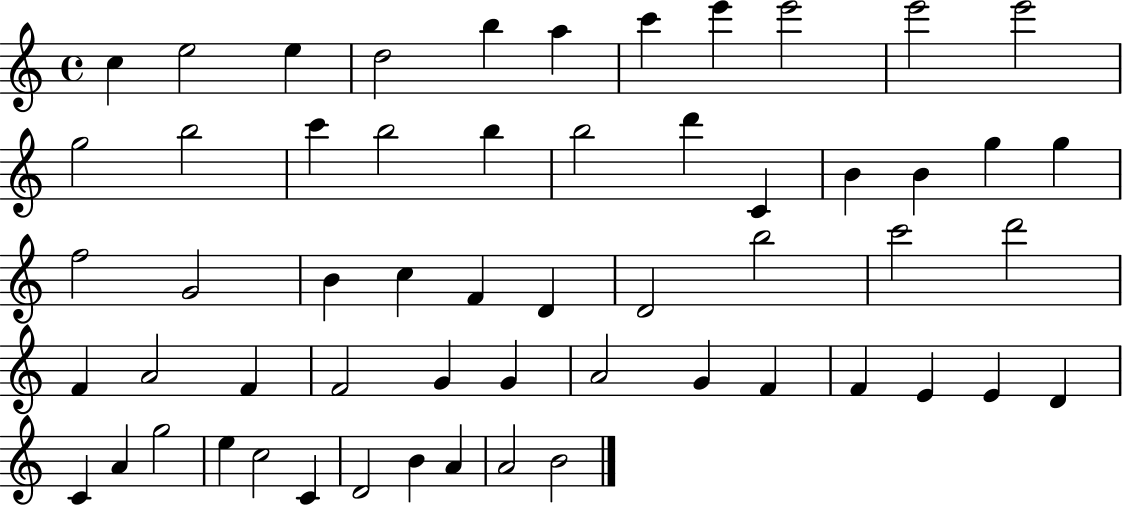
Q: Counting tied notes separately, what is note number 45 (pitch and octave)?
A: E4